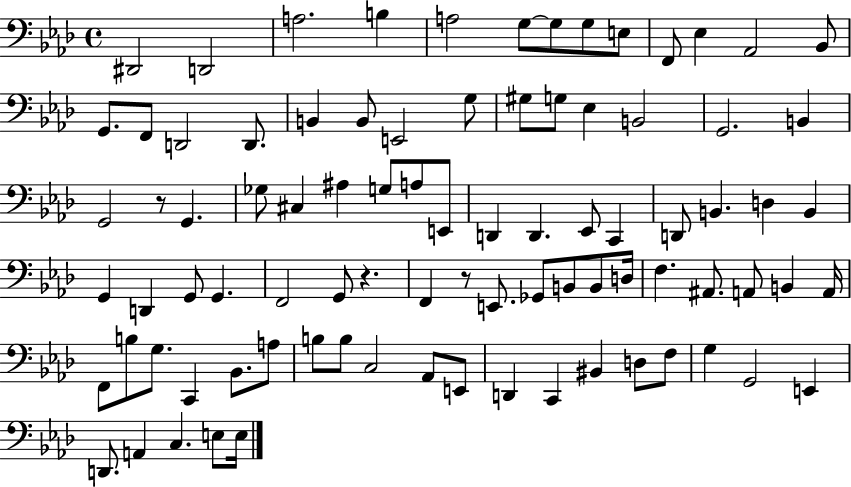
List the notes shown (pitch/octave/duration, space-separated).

D#2/h D2/h A3/h. B3/q A3/h G3/e G3/e G3/e E3/e F2/e Eb3/q Ab2/h Bb2/e G2/e. F2/e D2/h D2/e. B2/q B2/e E2/h G3/e G#3/e G3/e Eb3/q B2/h G2/h. B2/q G2/h R/e G2/q. Gb3/e C#3/q A#3/q G3/e A3/e E2/e D2/q D2/q. Eb2/e C2/q D2/e B2/q. D3/q B2/q G2/q D2/q G2/e G2/q. F2/h G2/e R/q. F2/q R/e E2/e. Gb2/e B2/e B2/e D3/s F3/q. A#2/e. A2/e B2/q A2/s F2/e B3/e G3/e. C2/q Bb2/e. A3/e B3/e B3/e C3/h Ab2/e E2/e D2/q C2/q B#2/q D3/e F3/e G3/q G2/h E2/q D2/e. A2/q C3/q. E3/e E3/s